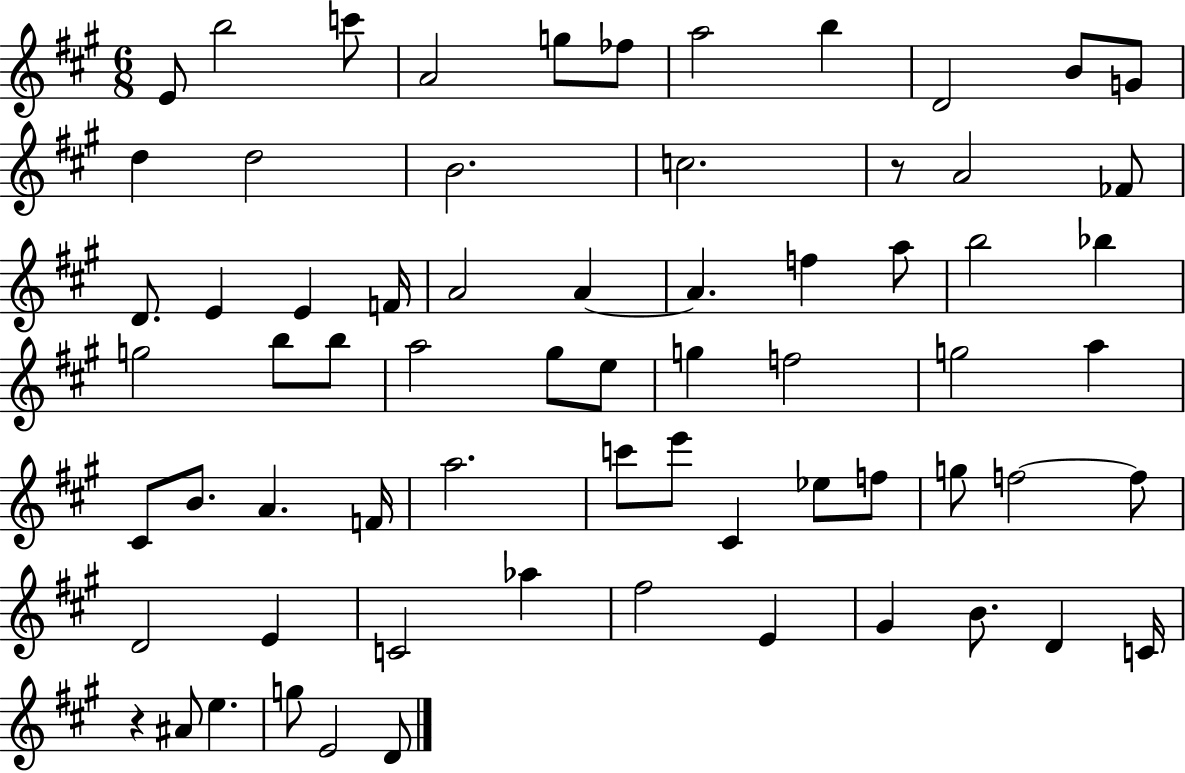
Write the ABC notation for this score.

X:1
T:
M:6/8
L:1/8
K:A
E b4 =c' | A4 =g _f | a4 b2 | D4 B =G |
d2 d4 | B6 | =c6 | z A4 _F |
D3/2 E2 E2 =F/2 | A4 A2- | A3 =f2 a | b4 _b2 |
=g4 b b | a4 g e | =g2 =f4 | =g4 a2 |
C B3/2 A3 =F/2 | a6 | =c' e' ^C2 _e =f | =g =f4- =f |
D4 E2 | =C4 _a2 | f4 E2 | G2 B3/2 D2 =C/2 |
z2 ^A e3 | =g E4 D |]